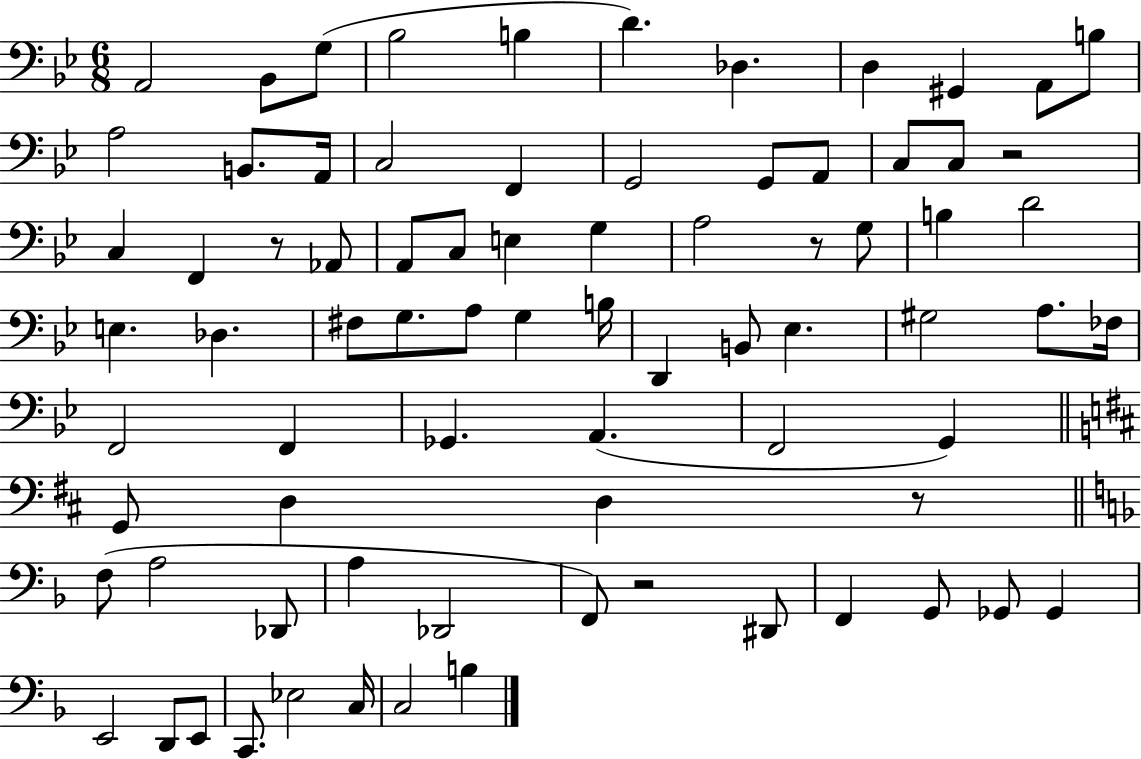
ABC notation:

X:1
T:
M:6/8
L:1/8
K:Bb clef=bass
A,,4 B,, (G, | B,4 =B,2 | D3) _D,3 | D,2 ^G,,2 A,, =B, |
A,4 =B,,3/2 A,,/2 | C,4 F,,2 | G,,4 G,, A,, | C, C, z4 |
C,2 F,,2 z _A,, | A,, C, =E,2 G,2 | A,4 z G, | =B,2 D4 |
=E,3 _D,3 | ^F, G,3/2 A, G,2 =B,/2 | D,,2 =B,, E,3 | ^G,4 A,3/2 _F,/2 |
F,,4 F,,2 | _G,,3 (A,,3 | F,,4 G,,2) ||
K:Bm clef=bass
G,, D,2 D,2 z ||
K:F clef=bass
(F, A,4 _D,, | A,2 _D,,4 | F,,) z4 ^D,, | F,,2 G,, _G,, _G,,2 |
E,,4 D,, E,, | C,,3/2 _E,4 C,/2 | C,4 =B,2 |]